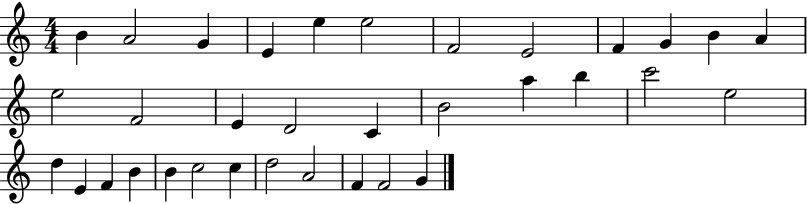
{
  \clef treble
  \numericTimeSignature
  \time 4/4
  \key c \major
  b'4 a'2 g'4 | e'4 e''4 e''2 | f'2 e'2 | f'4 g'4 b'4 a'4 | \break e''2 f'2 | e'4 d'2 c'4 | b'2 a''4 b''4 | c'''2 e''2 | \break d''4 e'4 f'4 b'4 | b'4 c''2 c''4 | d''2 a'2 | f'4 f'2 g'4 | \break \bar "|."
}